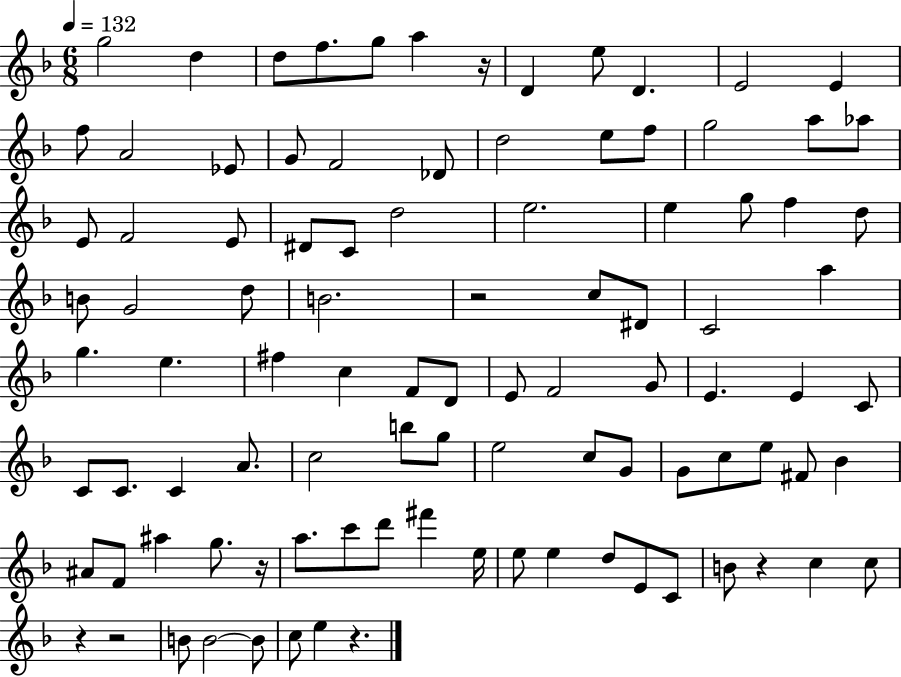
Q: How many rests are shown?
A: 7